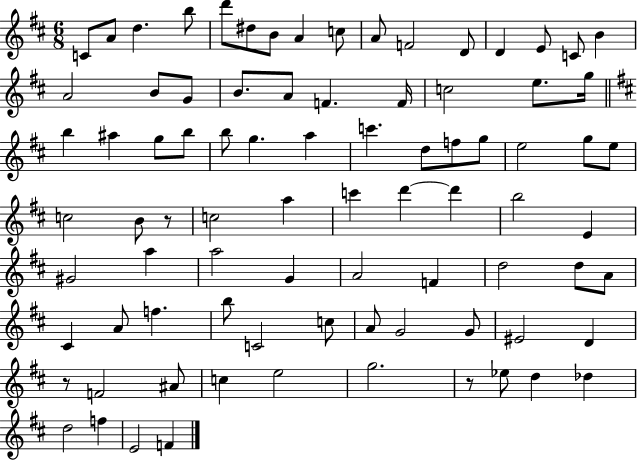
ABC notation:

X:1
T:
M:6/8
L:1/8
K:D
=C A d3 b | d' ^d B A2 =c | A =F4 D | D2 E =C B2 |
A4 B G | B3/2 A =F3 =F/2 | =c4 e3/2 g/2 ||
K:D
b2 ^a2 g b | b g3 a2 | =c'3 d =f g | e4 g e |
=c4 B z | =c4 a2 | =c'2 d'2- d'2 | b4 E2 |
^G4 a2 | a4 G2 | A4 =F2 | d4 d A |
C2 A =f3 | b =C4 =c | A G4 G | ^E4 D2 |
z =F4 ^A | =c2 e4 | g6 | z _e d2 _d2 |
d4 =f2 | E4 =F2 |]